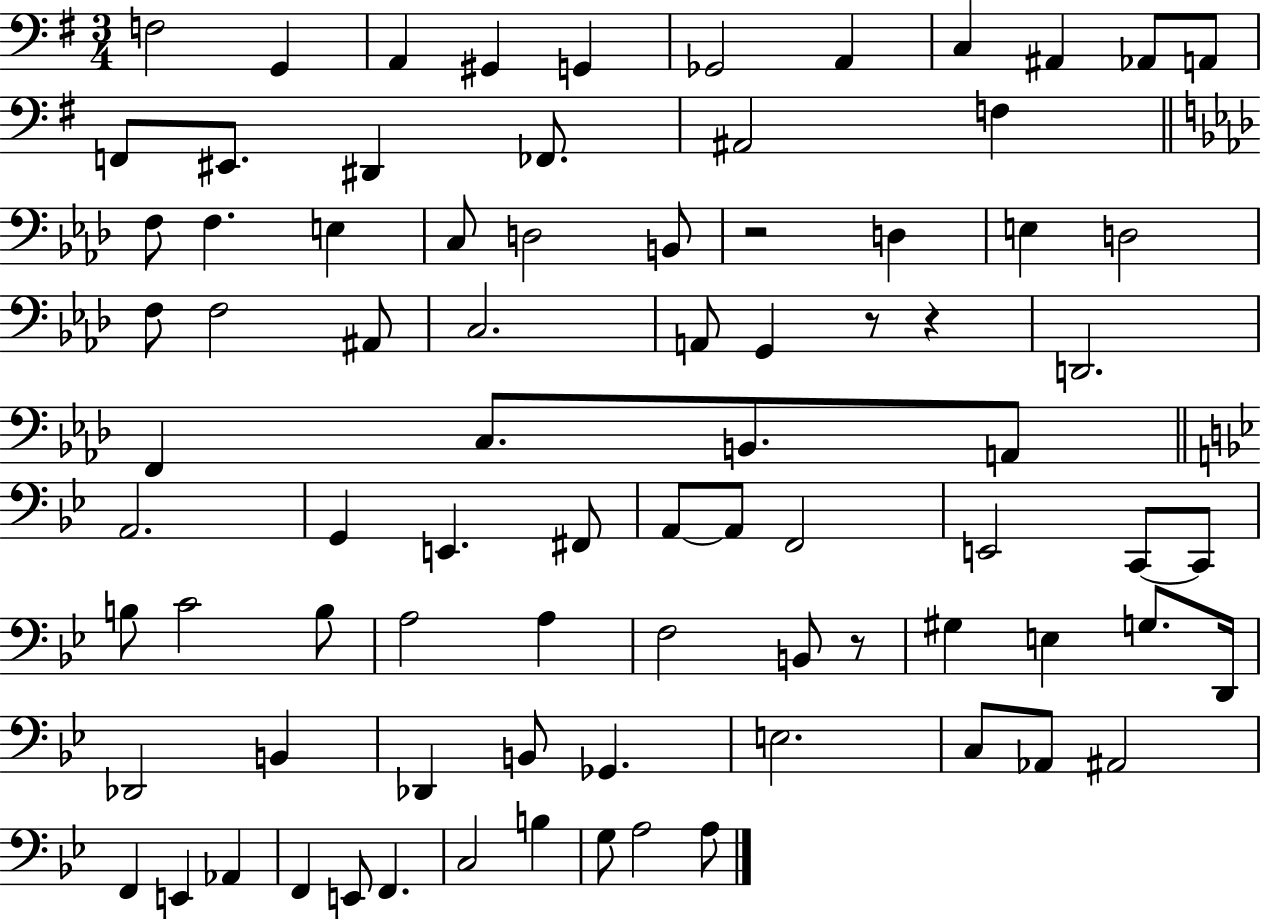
{
  \clef bass
  \numericTimeSignature
  \time 3/4
  \key g \major
  f2 g,4 | a,4 gis,4 g,4 | ges,2 a,4 | c4 ais,4 aes,8 a,8 | \break f,8 eis,8. dis,4 fes,8. | ais,2 f4 | \bar "||" \break \key aes \major f8 f4. e4 | c8 d2 b,8 | r2 d4 | e4 d2 | \break f8 f2 ais,8 | c2. | a,8 g,4 r8 r4 | d,2. | \break f,4 c8. b,8. a,8 | \bar "||" \break \key bes \major a,2. | g,4 e,4. fis,8 | a,8~ a,8 f,2 | e,2 c,8~ c,8 | \break b8 c'2 b8 | a2 a4 | f2 b,8 r8 | gis4 e4 g8. d,16 | \break des,2 b,4 | des,4 b,8 ges,4. | e2. | c8 aes,8 ais,2 | \break f,4 e,4 aes,4 | f,4 e,8 f,4. | c2 b4 | g8 a2 a8 | \break \bar "|."
}